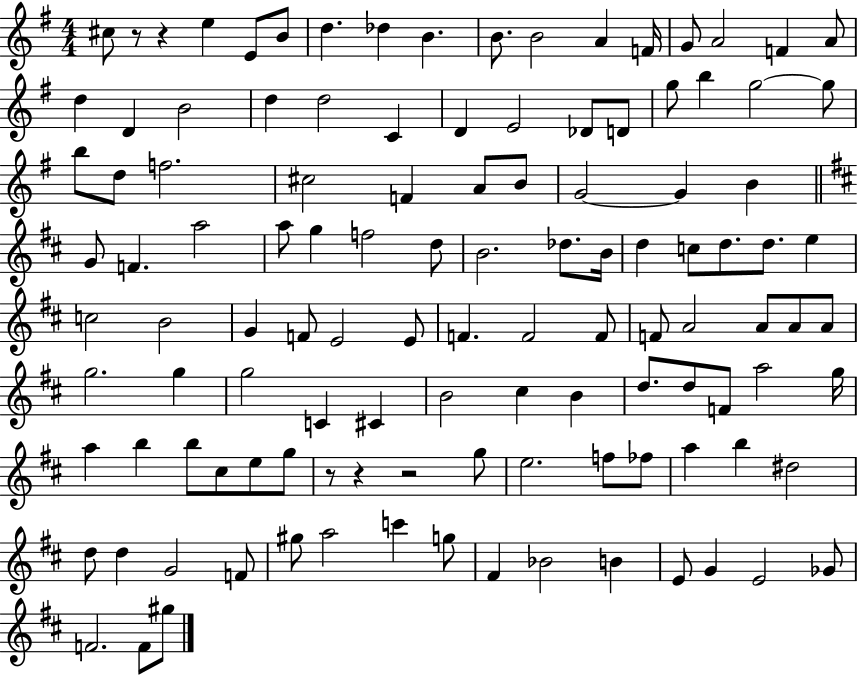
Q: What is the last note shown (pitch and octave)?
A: G#5